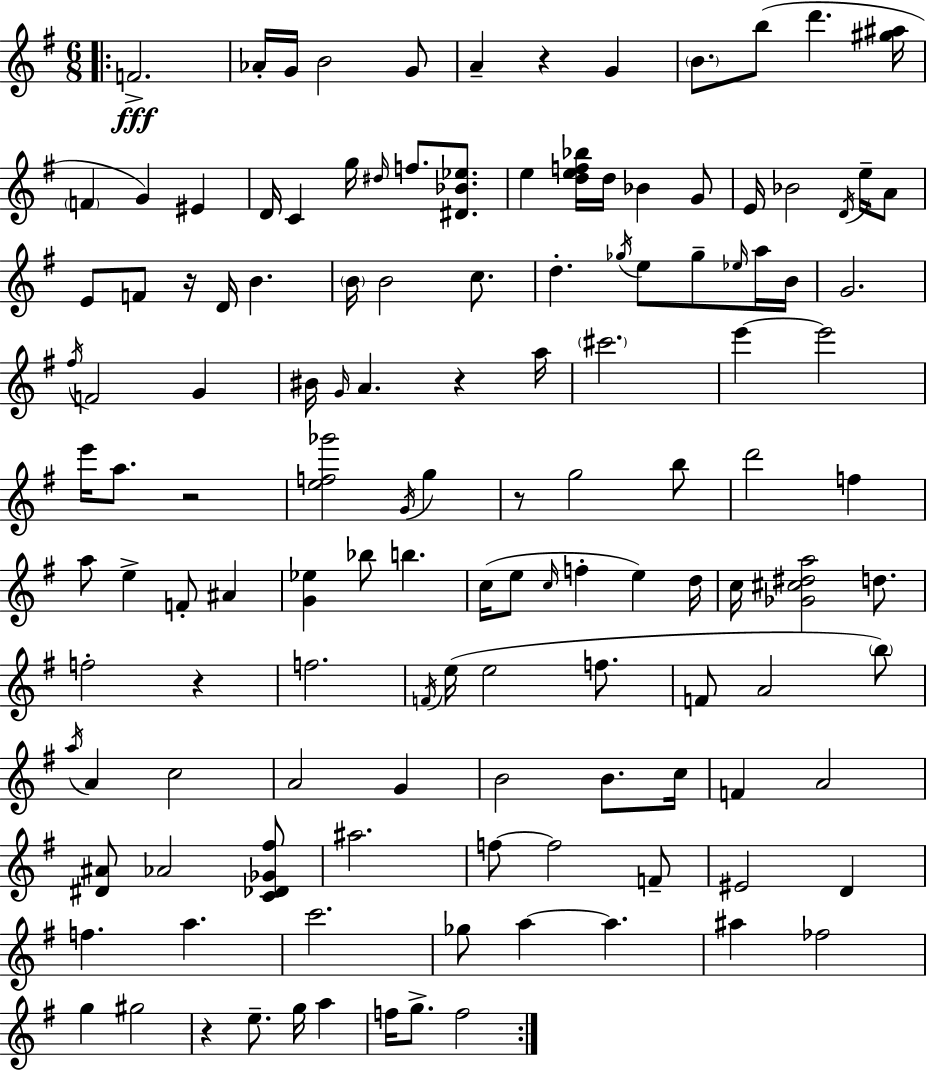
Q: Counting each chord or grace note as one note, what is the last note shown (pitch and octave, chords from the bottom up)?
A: F5